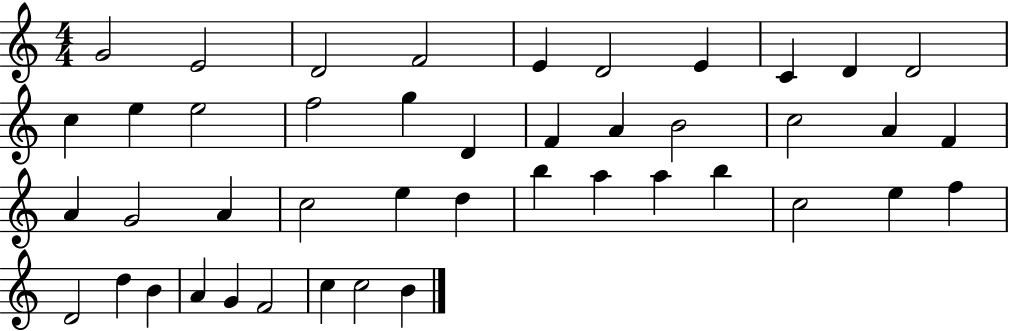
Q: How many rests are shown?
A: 0